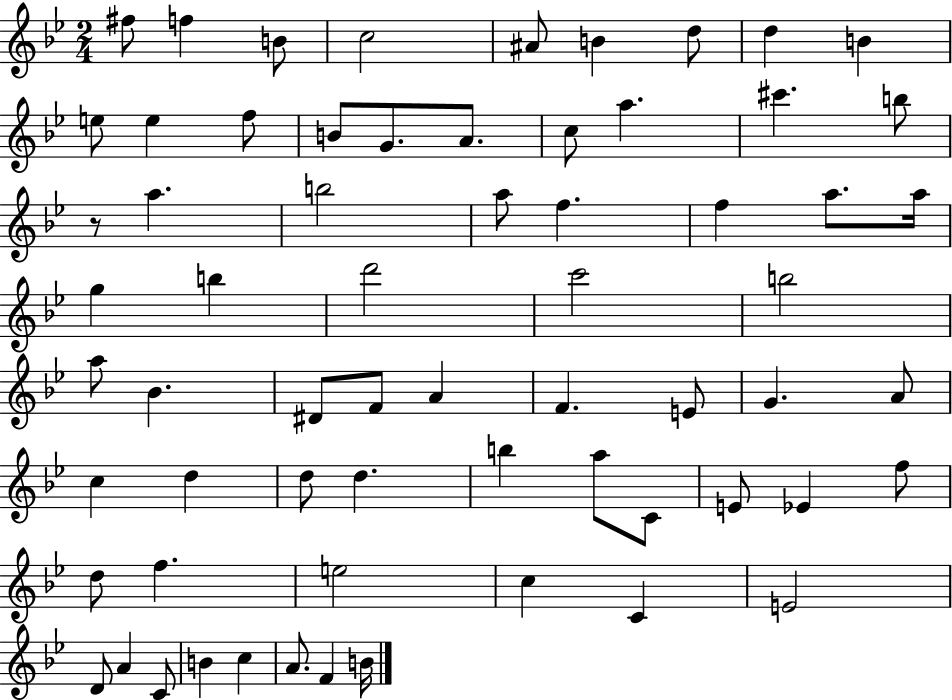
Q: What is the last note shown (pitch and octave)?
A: B4